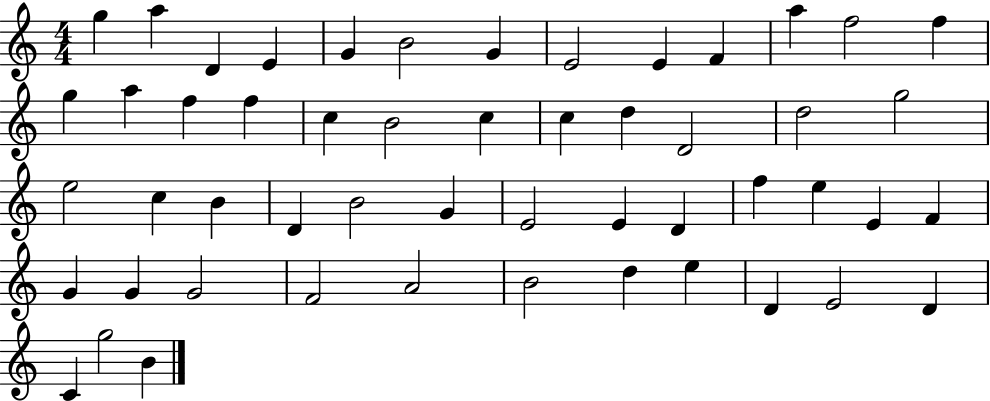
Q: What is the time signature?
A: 4/4